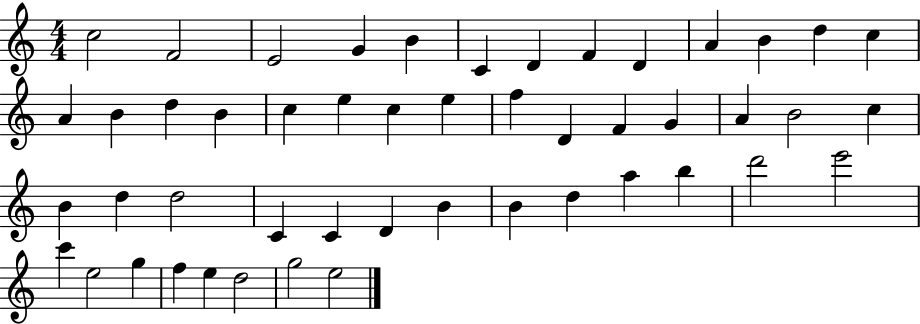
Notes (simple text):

C5/h F4/h E4/h G4/q B4/q C4/q D4/q F4/q D4/q A4/q B4/q D5/q C5/q A4/q B4/q D5/q B4/q C5/q E5/q C5/q E5/q F5/q D4/q F4/q G4/q A4/q B4/h C5/q B4/q D5/q D5/h C4/q C4/q D4/q B4/q B4/q D5/q A5/q B5/q D6/h E6/h C6/q E5/h G5/q F5/q E5/q D5/h G5/h E5/h